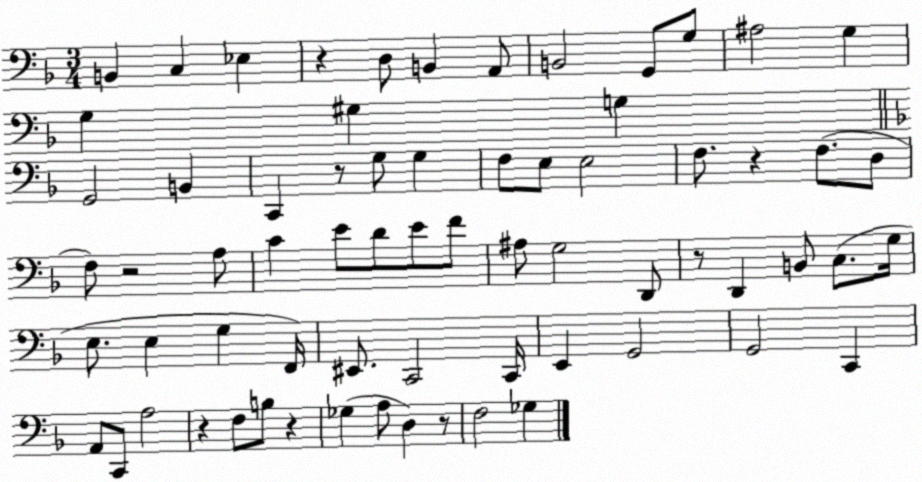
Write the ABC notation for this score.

X:1
T:
M:3/4
L:1/8
K:F clef=bass
=B,,2 C,2 _E,2 | z2 D, =B,,2 A,, | =B,,4 G,, G, | ^A,4 G,2 |
G,2 ^G,2 =G,2 ||
K:F clef=bass
G,,4 =B,,2 | C,,2 z G, G,2 | F, E, E,4 | F,3/2 z2 (F,3/2 D, |
F,) z4 A, | C2 E D E F | ^A, G,4 D,, | z D,,2 =B,, (C,3/2 G,/2 |
E,3/2 E,2 G,2 F,,/2) | ^E,,3/2 C,,4 C,,/2 | E,,2 G,,4 | G,,4 C,,2 |
A,, C,, A,4 | z2 F, =B, z2 | (_G,2 A, D,2) z | F,4 _G,2 |]